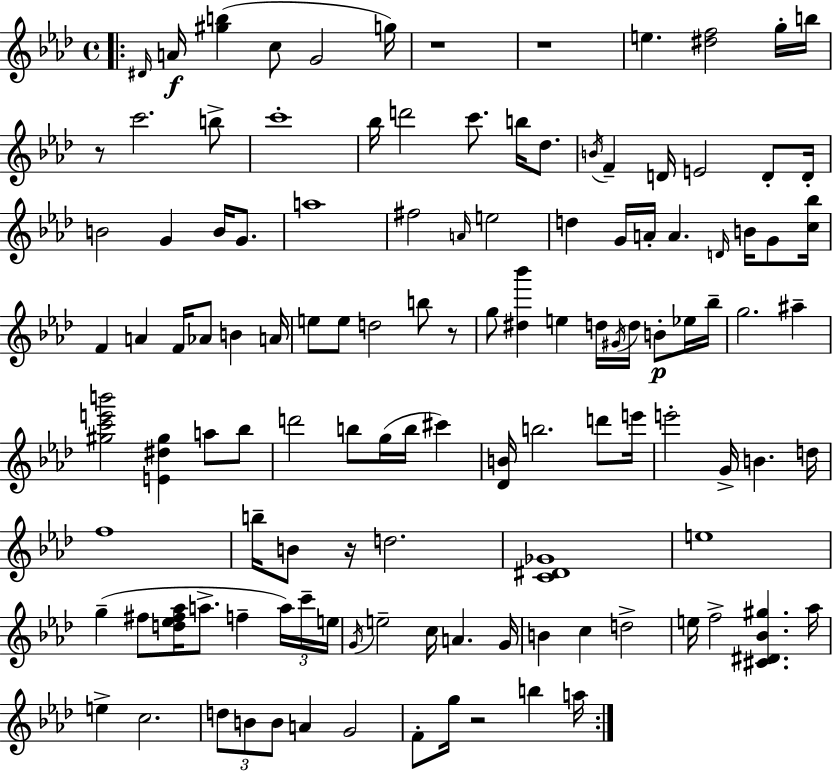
{
  \clef treble
  \time 4/4
  \defaultTimeSignature
  \key f \minor
  \repeat volta 2 { \bar ".|:" \grace { dis'16 }\f a'16 <gis'' b''>4( c''8 g'2 g''16) | r1 | r1 | e''4. <dis'' f''>2 g''16-. b''16 | \break r8 c'''2. b''8-> | c'''1-. | bes''16 d'''2 c'''8. b''16 des''8. | \acciaccatura { b'16 } f'4-- d'16 e'2 d'8-. d'16-. | \break b'2 g'4 b'16 g'8. | a''1 | fis''2 \grace { a'16 } e''2 | d''4 g'16 a'16-. a'4. \grace { d'16 } b'16 g'8 <c'' bes''>16 | \break f'4 a'4 f'16 aes'8 b'4 a'16 | e''8 e''8 d''2 b''8 r8 | g''8 <dis'' bes'''>4 e''4 d''16 \acciaccatura { gis'16 } d''16 b'8-.\p ees''16 bes''16-- | g''2. ais''4-- | \break <gis'' c''' e''' b'''>2 <e' dis'' gis''>4 a''8 bes''8 | d'''2 b''8 g''16( b''16 cis'''4) | <des' b'>16 b''2. d'''8 e'''16 | e'''2-. g'16-> b'4. d''16 | \break f''1 | b''16-- b'8 r16 d''2. | <c' dis' ges'>1 | e''1 | \break g''4--( fis''8 <d'' ees'' fis'' aes''>16 a''8.-> f''4-- \tuplet 3/2 { a''16) c'''16-- e''16 } | \acciaccatura { g'16 } e''2-- c''16 a'4. g'16 | b'4 c''4 d''2-> | e''16 f''2-> <cis' dis' bes' gis''>4. aes''16 | \break e''4-> c''2. | \tuplet 3/2 { d''8 b'8 b'8 } a'4 g'2 | f'8-. g''16 r2 b''4 a''16 | }
}